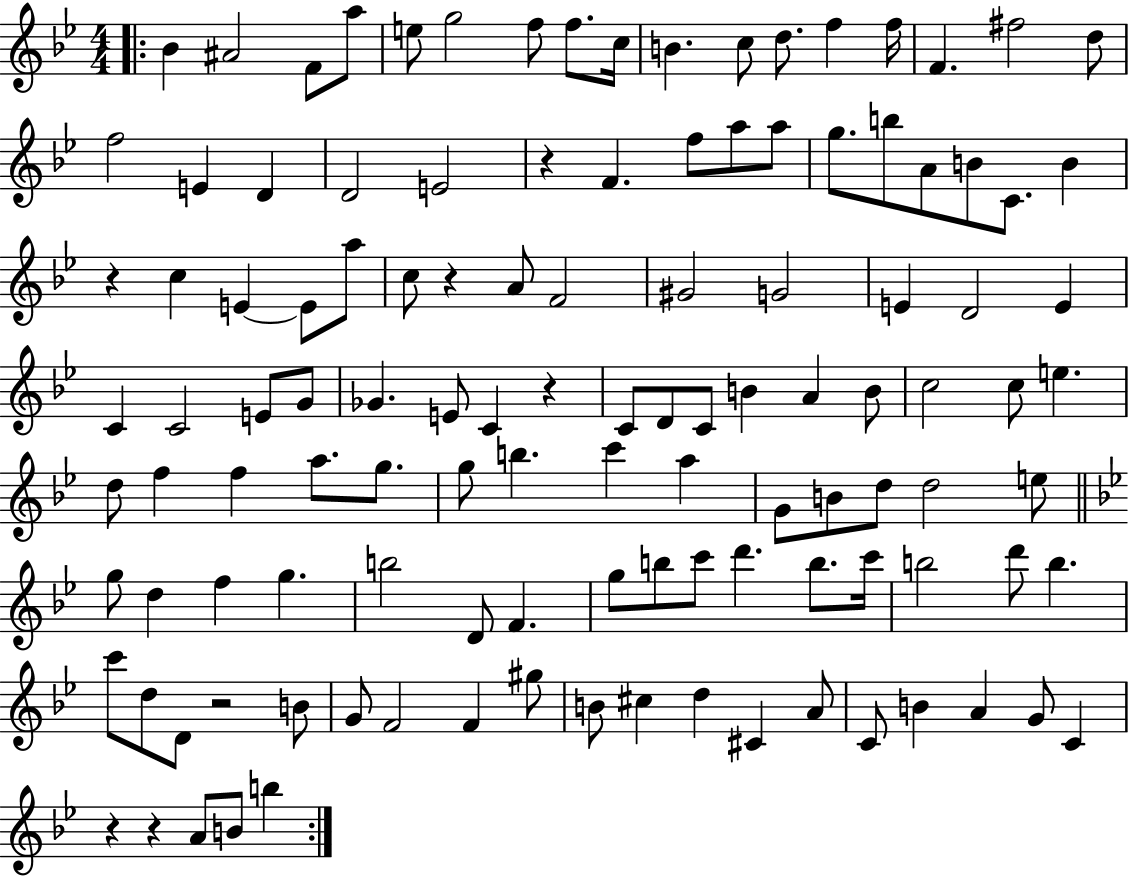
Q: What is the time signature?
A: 4/4